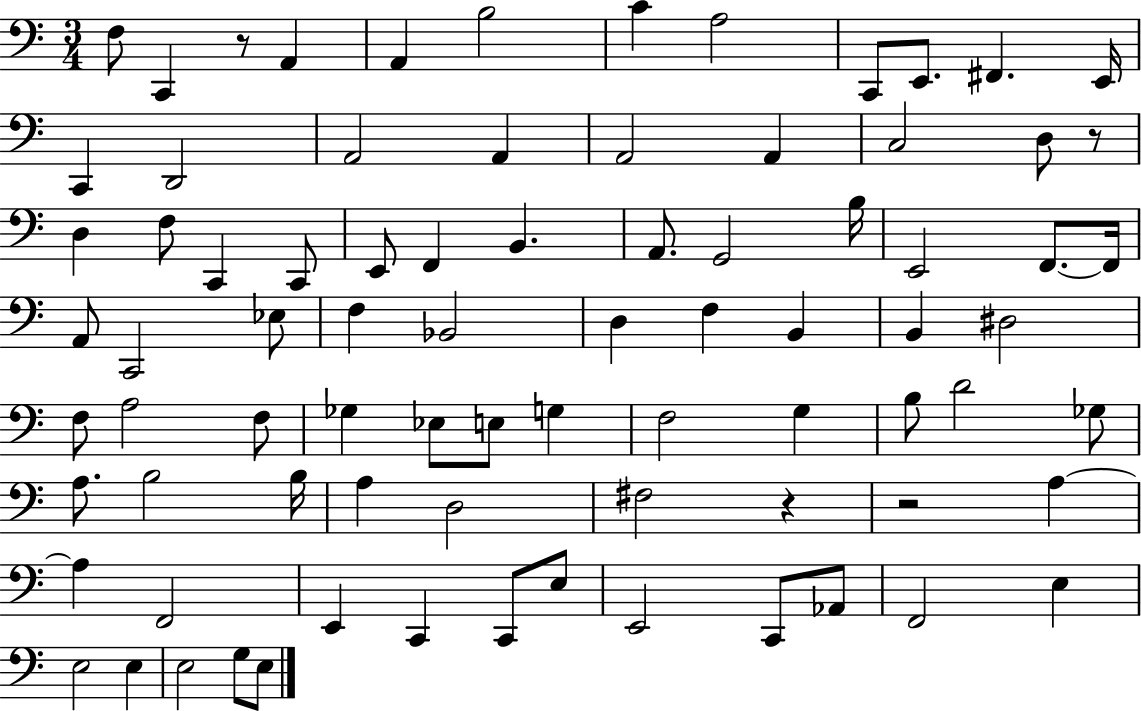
F3/e C2/q R/e A2/q A2/q B3/h C4/q A3/h C2/e E2/e. F#2/q. E2/s C2/q D2/h A2/h A2/q A2/h A2/q C3/h D3/e R/e D3/q F3/e C2/q C2/e E2/e F2/q B2/q. A2/e. G2/h B3/s E2/h F2/e. F2/s A2/e C2/h Eb3/e F3/q Bb2/h D3/q F3/q B2/q B2/q D#3/h F3/e A3/h F3/e Gb3/q Eb3/e E3/e G3/q F3/h G3/q B3/e D4/h Gb3/e A3/e. B3/h B3/s A3/q D3/h F#3/h R/q R/h A3/q A3/q F2/h E2/q C2/q C2/e E3/e E2/h C2/e Ab2/e F2/h E3/q E3/h E3/q E3/h G3/e E3/e